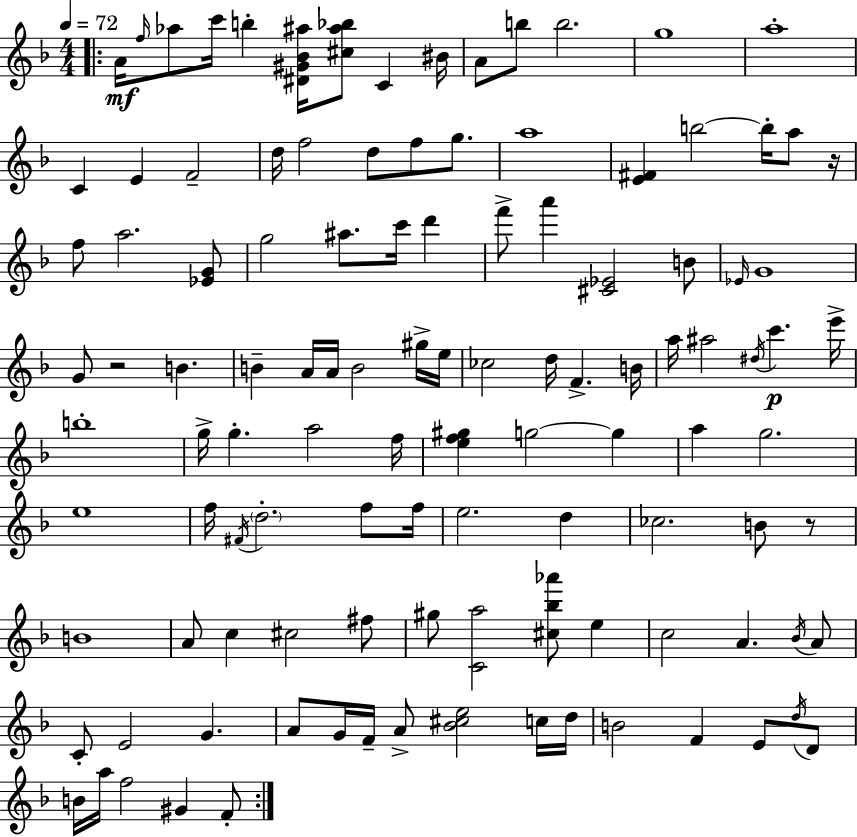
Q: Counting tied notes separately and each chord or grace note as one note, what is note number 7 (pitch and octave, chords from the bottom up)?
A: [C#5,A#5,Bb5]